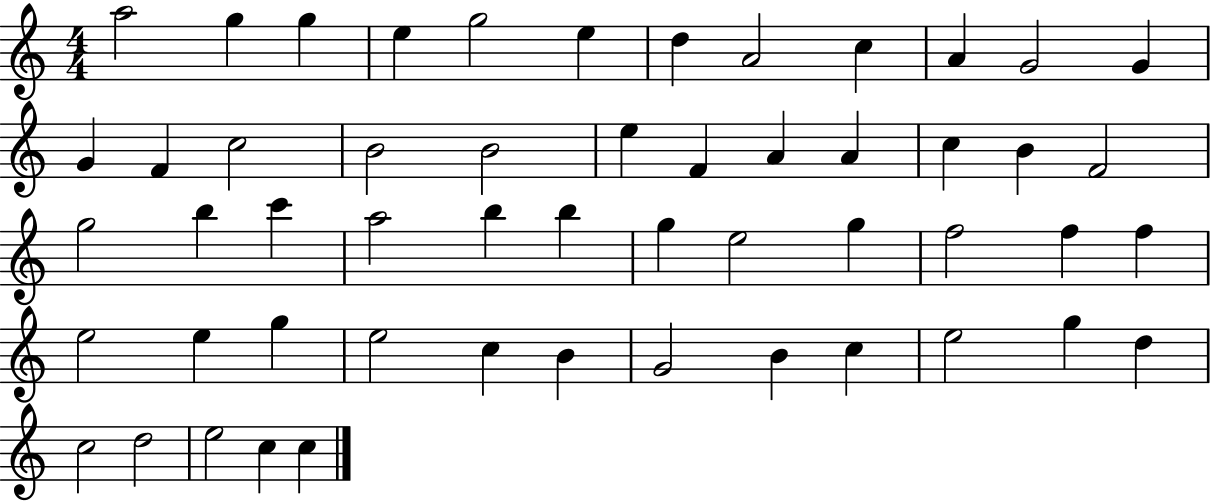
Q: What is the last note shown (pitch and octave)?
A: C5